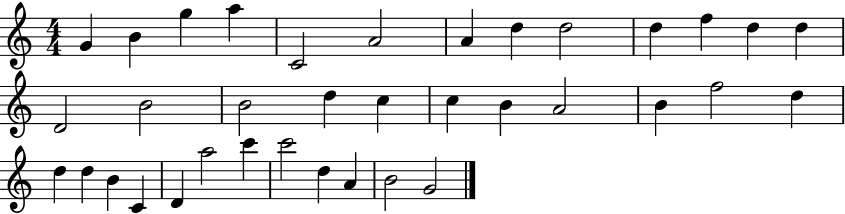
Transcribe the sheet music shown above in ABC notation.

X:1
T:
M:4/4
L:1/8
K:C
G2 B2 g2 a2 | C4 A4 | A2 d2 d4 | d2 f2 d2 d2 |
D4 B4 | B4 d2 c2 | c2 B2 A4 | B2 f4 d2 |
d2 d2 B2 C2 | D2 a4 c'2 | c'4 d2 A2 | B4 G4 |]